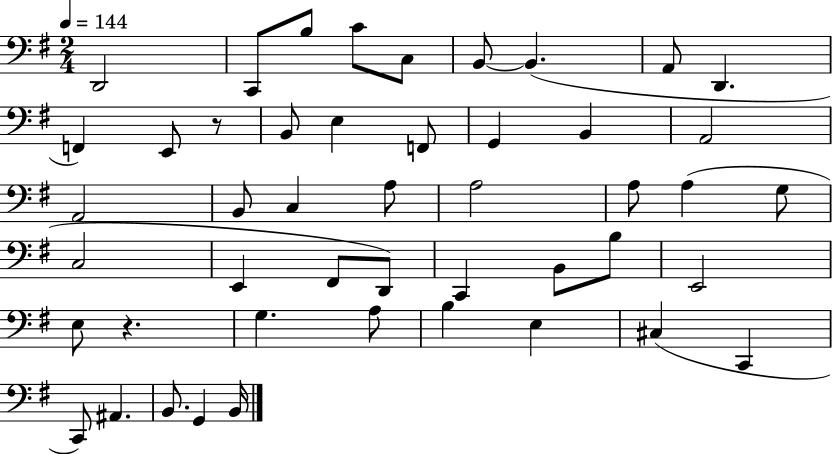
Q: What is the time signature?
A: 2/4